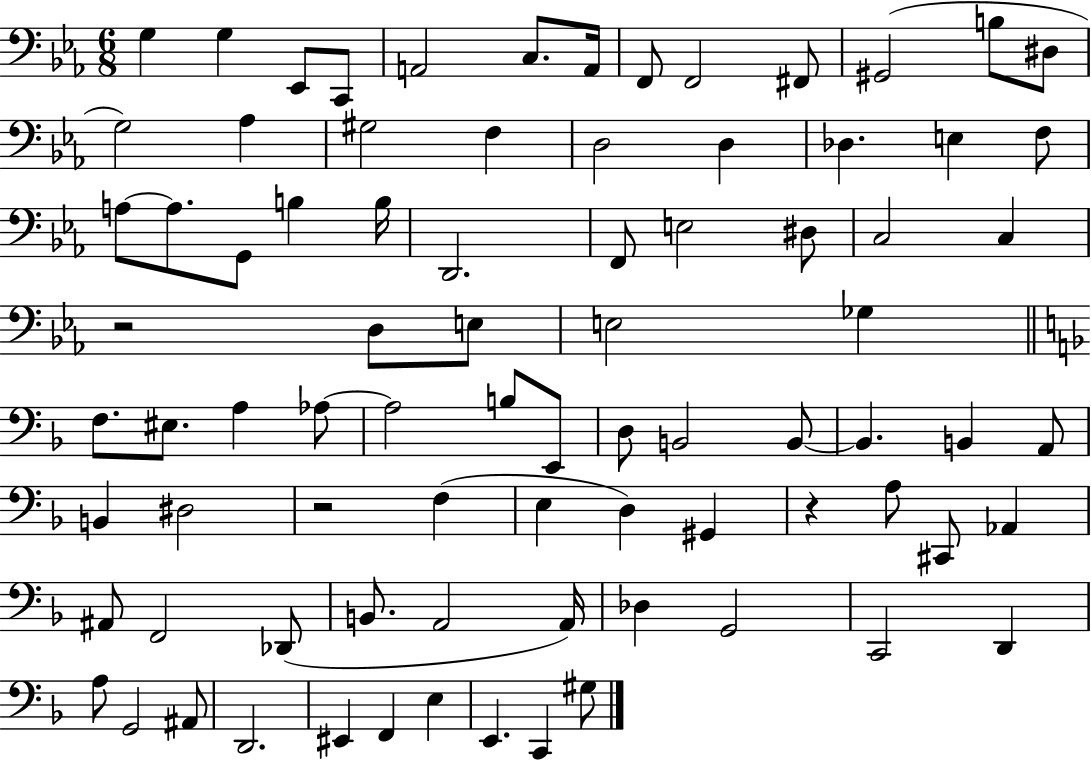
X:1
T:
M:6/8
L:1/8
K:Eb clef=bass
G,2 G,2 E,, C,, | =A,,4 C,3/2 =A,,/2 | F,, F,,4 ^F,, | (^G,,4 =B, ^D, |
G,4) A,2 | ^G,4 F,2 | D,4 D,2 | _D,3 =E,2 F, |
=A,- =A,3/2 G,, =B,2 =B,/2 | D,,6 | F,, =E,4 ^D, | C,4 C,2 |
z4 D, =E, | =E,4 _G,2 ||
K:F clef=bass
F,3/2 ^E,3/2 A,2 _A,- | _A,4 =B, E,, | D, =B,,4 =B,,- | =B,,3 =B,,2 A,, |
=B,,2 ^D,4 | z4 (F,2 | E,2 D,2) ^G,,2 | z2 A, ^C,, _A,,2 |
^A,, F,,4 (_D,, | =B,,3/2 A,,4 A,,/2) | _D,2 G,,4 | C,,4 D,,2 |
A, G,,4 ^A,, | D,,6 | ^E,,2 F,,2 =E,2 | E,,3 C,,2 ^G, |]